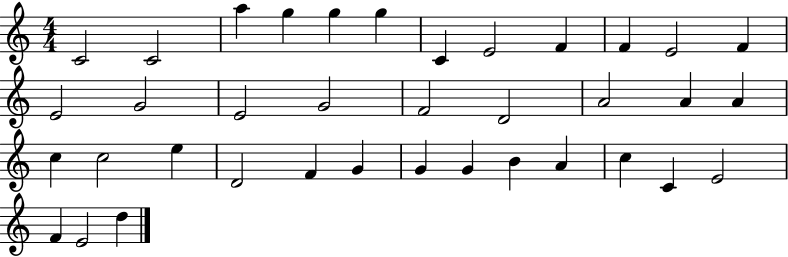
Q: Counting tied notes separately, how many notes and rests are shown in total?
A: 37